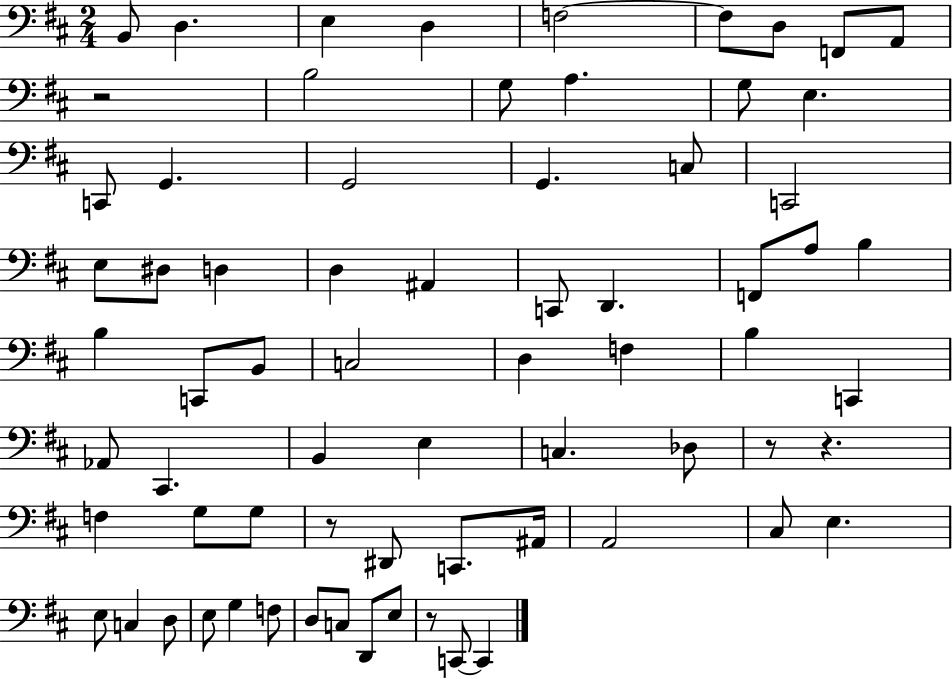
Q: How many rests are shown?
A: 5